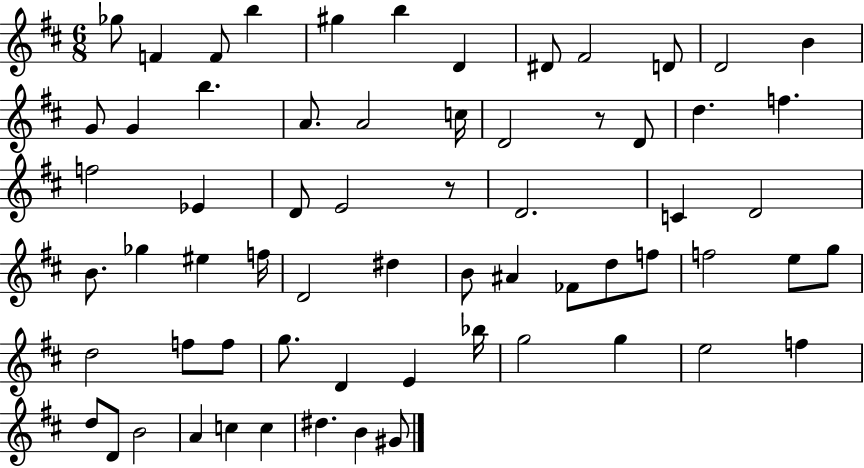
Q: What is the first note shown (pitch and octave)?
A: Gb5